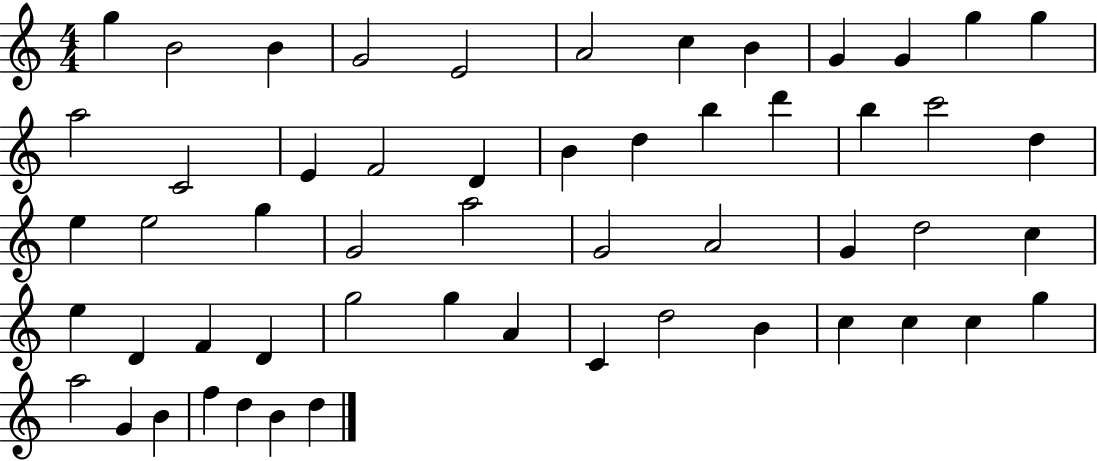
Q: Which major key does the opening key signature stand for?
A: C major